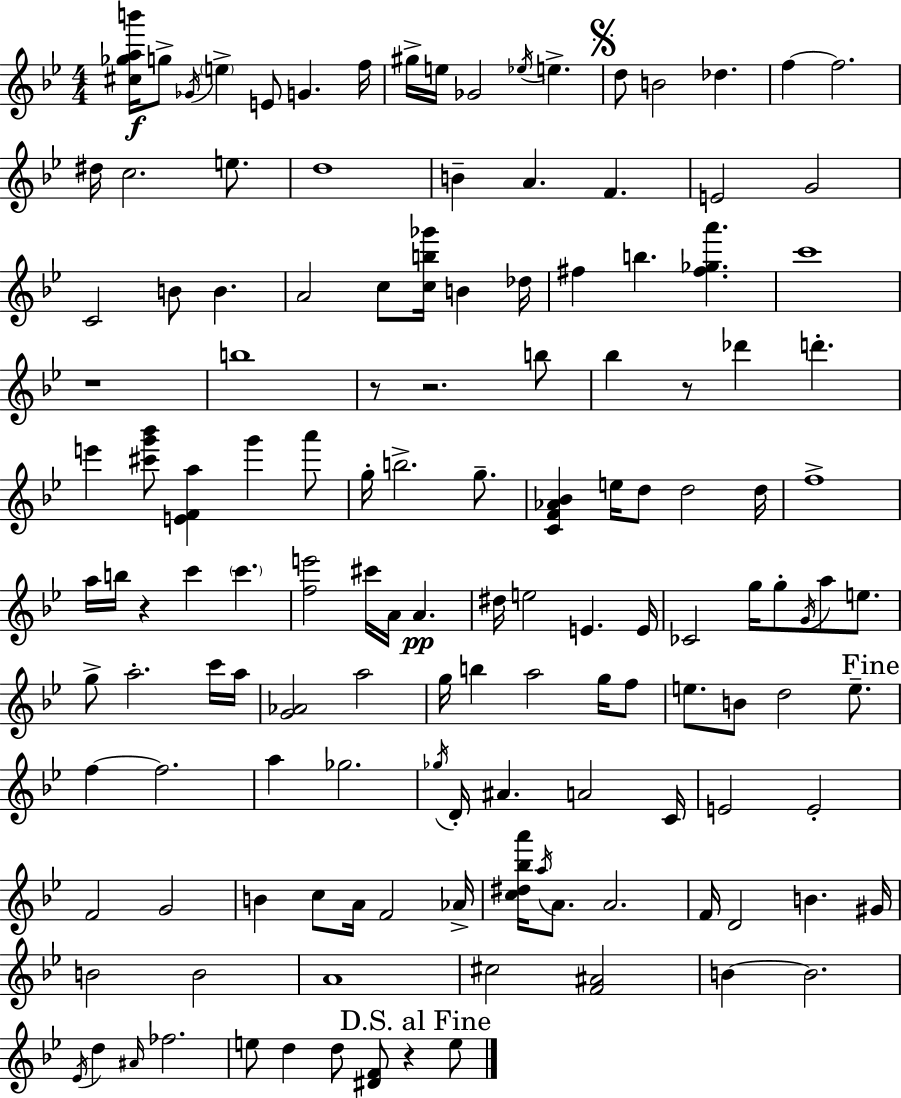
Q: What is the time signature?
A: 4/4